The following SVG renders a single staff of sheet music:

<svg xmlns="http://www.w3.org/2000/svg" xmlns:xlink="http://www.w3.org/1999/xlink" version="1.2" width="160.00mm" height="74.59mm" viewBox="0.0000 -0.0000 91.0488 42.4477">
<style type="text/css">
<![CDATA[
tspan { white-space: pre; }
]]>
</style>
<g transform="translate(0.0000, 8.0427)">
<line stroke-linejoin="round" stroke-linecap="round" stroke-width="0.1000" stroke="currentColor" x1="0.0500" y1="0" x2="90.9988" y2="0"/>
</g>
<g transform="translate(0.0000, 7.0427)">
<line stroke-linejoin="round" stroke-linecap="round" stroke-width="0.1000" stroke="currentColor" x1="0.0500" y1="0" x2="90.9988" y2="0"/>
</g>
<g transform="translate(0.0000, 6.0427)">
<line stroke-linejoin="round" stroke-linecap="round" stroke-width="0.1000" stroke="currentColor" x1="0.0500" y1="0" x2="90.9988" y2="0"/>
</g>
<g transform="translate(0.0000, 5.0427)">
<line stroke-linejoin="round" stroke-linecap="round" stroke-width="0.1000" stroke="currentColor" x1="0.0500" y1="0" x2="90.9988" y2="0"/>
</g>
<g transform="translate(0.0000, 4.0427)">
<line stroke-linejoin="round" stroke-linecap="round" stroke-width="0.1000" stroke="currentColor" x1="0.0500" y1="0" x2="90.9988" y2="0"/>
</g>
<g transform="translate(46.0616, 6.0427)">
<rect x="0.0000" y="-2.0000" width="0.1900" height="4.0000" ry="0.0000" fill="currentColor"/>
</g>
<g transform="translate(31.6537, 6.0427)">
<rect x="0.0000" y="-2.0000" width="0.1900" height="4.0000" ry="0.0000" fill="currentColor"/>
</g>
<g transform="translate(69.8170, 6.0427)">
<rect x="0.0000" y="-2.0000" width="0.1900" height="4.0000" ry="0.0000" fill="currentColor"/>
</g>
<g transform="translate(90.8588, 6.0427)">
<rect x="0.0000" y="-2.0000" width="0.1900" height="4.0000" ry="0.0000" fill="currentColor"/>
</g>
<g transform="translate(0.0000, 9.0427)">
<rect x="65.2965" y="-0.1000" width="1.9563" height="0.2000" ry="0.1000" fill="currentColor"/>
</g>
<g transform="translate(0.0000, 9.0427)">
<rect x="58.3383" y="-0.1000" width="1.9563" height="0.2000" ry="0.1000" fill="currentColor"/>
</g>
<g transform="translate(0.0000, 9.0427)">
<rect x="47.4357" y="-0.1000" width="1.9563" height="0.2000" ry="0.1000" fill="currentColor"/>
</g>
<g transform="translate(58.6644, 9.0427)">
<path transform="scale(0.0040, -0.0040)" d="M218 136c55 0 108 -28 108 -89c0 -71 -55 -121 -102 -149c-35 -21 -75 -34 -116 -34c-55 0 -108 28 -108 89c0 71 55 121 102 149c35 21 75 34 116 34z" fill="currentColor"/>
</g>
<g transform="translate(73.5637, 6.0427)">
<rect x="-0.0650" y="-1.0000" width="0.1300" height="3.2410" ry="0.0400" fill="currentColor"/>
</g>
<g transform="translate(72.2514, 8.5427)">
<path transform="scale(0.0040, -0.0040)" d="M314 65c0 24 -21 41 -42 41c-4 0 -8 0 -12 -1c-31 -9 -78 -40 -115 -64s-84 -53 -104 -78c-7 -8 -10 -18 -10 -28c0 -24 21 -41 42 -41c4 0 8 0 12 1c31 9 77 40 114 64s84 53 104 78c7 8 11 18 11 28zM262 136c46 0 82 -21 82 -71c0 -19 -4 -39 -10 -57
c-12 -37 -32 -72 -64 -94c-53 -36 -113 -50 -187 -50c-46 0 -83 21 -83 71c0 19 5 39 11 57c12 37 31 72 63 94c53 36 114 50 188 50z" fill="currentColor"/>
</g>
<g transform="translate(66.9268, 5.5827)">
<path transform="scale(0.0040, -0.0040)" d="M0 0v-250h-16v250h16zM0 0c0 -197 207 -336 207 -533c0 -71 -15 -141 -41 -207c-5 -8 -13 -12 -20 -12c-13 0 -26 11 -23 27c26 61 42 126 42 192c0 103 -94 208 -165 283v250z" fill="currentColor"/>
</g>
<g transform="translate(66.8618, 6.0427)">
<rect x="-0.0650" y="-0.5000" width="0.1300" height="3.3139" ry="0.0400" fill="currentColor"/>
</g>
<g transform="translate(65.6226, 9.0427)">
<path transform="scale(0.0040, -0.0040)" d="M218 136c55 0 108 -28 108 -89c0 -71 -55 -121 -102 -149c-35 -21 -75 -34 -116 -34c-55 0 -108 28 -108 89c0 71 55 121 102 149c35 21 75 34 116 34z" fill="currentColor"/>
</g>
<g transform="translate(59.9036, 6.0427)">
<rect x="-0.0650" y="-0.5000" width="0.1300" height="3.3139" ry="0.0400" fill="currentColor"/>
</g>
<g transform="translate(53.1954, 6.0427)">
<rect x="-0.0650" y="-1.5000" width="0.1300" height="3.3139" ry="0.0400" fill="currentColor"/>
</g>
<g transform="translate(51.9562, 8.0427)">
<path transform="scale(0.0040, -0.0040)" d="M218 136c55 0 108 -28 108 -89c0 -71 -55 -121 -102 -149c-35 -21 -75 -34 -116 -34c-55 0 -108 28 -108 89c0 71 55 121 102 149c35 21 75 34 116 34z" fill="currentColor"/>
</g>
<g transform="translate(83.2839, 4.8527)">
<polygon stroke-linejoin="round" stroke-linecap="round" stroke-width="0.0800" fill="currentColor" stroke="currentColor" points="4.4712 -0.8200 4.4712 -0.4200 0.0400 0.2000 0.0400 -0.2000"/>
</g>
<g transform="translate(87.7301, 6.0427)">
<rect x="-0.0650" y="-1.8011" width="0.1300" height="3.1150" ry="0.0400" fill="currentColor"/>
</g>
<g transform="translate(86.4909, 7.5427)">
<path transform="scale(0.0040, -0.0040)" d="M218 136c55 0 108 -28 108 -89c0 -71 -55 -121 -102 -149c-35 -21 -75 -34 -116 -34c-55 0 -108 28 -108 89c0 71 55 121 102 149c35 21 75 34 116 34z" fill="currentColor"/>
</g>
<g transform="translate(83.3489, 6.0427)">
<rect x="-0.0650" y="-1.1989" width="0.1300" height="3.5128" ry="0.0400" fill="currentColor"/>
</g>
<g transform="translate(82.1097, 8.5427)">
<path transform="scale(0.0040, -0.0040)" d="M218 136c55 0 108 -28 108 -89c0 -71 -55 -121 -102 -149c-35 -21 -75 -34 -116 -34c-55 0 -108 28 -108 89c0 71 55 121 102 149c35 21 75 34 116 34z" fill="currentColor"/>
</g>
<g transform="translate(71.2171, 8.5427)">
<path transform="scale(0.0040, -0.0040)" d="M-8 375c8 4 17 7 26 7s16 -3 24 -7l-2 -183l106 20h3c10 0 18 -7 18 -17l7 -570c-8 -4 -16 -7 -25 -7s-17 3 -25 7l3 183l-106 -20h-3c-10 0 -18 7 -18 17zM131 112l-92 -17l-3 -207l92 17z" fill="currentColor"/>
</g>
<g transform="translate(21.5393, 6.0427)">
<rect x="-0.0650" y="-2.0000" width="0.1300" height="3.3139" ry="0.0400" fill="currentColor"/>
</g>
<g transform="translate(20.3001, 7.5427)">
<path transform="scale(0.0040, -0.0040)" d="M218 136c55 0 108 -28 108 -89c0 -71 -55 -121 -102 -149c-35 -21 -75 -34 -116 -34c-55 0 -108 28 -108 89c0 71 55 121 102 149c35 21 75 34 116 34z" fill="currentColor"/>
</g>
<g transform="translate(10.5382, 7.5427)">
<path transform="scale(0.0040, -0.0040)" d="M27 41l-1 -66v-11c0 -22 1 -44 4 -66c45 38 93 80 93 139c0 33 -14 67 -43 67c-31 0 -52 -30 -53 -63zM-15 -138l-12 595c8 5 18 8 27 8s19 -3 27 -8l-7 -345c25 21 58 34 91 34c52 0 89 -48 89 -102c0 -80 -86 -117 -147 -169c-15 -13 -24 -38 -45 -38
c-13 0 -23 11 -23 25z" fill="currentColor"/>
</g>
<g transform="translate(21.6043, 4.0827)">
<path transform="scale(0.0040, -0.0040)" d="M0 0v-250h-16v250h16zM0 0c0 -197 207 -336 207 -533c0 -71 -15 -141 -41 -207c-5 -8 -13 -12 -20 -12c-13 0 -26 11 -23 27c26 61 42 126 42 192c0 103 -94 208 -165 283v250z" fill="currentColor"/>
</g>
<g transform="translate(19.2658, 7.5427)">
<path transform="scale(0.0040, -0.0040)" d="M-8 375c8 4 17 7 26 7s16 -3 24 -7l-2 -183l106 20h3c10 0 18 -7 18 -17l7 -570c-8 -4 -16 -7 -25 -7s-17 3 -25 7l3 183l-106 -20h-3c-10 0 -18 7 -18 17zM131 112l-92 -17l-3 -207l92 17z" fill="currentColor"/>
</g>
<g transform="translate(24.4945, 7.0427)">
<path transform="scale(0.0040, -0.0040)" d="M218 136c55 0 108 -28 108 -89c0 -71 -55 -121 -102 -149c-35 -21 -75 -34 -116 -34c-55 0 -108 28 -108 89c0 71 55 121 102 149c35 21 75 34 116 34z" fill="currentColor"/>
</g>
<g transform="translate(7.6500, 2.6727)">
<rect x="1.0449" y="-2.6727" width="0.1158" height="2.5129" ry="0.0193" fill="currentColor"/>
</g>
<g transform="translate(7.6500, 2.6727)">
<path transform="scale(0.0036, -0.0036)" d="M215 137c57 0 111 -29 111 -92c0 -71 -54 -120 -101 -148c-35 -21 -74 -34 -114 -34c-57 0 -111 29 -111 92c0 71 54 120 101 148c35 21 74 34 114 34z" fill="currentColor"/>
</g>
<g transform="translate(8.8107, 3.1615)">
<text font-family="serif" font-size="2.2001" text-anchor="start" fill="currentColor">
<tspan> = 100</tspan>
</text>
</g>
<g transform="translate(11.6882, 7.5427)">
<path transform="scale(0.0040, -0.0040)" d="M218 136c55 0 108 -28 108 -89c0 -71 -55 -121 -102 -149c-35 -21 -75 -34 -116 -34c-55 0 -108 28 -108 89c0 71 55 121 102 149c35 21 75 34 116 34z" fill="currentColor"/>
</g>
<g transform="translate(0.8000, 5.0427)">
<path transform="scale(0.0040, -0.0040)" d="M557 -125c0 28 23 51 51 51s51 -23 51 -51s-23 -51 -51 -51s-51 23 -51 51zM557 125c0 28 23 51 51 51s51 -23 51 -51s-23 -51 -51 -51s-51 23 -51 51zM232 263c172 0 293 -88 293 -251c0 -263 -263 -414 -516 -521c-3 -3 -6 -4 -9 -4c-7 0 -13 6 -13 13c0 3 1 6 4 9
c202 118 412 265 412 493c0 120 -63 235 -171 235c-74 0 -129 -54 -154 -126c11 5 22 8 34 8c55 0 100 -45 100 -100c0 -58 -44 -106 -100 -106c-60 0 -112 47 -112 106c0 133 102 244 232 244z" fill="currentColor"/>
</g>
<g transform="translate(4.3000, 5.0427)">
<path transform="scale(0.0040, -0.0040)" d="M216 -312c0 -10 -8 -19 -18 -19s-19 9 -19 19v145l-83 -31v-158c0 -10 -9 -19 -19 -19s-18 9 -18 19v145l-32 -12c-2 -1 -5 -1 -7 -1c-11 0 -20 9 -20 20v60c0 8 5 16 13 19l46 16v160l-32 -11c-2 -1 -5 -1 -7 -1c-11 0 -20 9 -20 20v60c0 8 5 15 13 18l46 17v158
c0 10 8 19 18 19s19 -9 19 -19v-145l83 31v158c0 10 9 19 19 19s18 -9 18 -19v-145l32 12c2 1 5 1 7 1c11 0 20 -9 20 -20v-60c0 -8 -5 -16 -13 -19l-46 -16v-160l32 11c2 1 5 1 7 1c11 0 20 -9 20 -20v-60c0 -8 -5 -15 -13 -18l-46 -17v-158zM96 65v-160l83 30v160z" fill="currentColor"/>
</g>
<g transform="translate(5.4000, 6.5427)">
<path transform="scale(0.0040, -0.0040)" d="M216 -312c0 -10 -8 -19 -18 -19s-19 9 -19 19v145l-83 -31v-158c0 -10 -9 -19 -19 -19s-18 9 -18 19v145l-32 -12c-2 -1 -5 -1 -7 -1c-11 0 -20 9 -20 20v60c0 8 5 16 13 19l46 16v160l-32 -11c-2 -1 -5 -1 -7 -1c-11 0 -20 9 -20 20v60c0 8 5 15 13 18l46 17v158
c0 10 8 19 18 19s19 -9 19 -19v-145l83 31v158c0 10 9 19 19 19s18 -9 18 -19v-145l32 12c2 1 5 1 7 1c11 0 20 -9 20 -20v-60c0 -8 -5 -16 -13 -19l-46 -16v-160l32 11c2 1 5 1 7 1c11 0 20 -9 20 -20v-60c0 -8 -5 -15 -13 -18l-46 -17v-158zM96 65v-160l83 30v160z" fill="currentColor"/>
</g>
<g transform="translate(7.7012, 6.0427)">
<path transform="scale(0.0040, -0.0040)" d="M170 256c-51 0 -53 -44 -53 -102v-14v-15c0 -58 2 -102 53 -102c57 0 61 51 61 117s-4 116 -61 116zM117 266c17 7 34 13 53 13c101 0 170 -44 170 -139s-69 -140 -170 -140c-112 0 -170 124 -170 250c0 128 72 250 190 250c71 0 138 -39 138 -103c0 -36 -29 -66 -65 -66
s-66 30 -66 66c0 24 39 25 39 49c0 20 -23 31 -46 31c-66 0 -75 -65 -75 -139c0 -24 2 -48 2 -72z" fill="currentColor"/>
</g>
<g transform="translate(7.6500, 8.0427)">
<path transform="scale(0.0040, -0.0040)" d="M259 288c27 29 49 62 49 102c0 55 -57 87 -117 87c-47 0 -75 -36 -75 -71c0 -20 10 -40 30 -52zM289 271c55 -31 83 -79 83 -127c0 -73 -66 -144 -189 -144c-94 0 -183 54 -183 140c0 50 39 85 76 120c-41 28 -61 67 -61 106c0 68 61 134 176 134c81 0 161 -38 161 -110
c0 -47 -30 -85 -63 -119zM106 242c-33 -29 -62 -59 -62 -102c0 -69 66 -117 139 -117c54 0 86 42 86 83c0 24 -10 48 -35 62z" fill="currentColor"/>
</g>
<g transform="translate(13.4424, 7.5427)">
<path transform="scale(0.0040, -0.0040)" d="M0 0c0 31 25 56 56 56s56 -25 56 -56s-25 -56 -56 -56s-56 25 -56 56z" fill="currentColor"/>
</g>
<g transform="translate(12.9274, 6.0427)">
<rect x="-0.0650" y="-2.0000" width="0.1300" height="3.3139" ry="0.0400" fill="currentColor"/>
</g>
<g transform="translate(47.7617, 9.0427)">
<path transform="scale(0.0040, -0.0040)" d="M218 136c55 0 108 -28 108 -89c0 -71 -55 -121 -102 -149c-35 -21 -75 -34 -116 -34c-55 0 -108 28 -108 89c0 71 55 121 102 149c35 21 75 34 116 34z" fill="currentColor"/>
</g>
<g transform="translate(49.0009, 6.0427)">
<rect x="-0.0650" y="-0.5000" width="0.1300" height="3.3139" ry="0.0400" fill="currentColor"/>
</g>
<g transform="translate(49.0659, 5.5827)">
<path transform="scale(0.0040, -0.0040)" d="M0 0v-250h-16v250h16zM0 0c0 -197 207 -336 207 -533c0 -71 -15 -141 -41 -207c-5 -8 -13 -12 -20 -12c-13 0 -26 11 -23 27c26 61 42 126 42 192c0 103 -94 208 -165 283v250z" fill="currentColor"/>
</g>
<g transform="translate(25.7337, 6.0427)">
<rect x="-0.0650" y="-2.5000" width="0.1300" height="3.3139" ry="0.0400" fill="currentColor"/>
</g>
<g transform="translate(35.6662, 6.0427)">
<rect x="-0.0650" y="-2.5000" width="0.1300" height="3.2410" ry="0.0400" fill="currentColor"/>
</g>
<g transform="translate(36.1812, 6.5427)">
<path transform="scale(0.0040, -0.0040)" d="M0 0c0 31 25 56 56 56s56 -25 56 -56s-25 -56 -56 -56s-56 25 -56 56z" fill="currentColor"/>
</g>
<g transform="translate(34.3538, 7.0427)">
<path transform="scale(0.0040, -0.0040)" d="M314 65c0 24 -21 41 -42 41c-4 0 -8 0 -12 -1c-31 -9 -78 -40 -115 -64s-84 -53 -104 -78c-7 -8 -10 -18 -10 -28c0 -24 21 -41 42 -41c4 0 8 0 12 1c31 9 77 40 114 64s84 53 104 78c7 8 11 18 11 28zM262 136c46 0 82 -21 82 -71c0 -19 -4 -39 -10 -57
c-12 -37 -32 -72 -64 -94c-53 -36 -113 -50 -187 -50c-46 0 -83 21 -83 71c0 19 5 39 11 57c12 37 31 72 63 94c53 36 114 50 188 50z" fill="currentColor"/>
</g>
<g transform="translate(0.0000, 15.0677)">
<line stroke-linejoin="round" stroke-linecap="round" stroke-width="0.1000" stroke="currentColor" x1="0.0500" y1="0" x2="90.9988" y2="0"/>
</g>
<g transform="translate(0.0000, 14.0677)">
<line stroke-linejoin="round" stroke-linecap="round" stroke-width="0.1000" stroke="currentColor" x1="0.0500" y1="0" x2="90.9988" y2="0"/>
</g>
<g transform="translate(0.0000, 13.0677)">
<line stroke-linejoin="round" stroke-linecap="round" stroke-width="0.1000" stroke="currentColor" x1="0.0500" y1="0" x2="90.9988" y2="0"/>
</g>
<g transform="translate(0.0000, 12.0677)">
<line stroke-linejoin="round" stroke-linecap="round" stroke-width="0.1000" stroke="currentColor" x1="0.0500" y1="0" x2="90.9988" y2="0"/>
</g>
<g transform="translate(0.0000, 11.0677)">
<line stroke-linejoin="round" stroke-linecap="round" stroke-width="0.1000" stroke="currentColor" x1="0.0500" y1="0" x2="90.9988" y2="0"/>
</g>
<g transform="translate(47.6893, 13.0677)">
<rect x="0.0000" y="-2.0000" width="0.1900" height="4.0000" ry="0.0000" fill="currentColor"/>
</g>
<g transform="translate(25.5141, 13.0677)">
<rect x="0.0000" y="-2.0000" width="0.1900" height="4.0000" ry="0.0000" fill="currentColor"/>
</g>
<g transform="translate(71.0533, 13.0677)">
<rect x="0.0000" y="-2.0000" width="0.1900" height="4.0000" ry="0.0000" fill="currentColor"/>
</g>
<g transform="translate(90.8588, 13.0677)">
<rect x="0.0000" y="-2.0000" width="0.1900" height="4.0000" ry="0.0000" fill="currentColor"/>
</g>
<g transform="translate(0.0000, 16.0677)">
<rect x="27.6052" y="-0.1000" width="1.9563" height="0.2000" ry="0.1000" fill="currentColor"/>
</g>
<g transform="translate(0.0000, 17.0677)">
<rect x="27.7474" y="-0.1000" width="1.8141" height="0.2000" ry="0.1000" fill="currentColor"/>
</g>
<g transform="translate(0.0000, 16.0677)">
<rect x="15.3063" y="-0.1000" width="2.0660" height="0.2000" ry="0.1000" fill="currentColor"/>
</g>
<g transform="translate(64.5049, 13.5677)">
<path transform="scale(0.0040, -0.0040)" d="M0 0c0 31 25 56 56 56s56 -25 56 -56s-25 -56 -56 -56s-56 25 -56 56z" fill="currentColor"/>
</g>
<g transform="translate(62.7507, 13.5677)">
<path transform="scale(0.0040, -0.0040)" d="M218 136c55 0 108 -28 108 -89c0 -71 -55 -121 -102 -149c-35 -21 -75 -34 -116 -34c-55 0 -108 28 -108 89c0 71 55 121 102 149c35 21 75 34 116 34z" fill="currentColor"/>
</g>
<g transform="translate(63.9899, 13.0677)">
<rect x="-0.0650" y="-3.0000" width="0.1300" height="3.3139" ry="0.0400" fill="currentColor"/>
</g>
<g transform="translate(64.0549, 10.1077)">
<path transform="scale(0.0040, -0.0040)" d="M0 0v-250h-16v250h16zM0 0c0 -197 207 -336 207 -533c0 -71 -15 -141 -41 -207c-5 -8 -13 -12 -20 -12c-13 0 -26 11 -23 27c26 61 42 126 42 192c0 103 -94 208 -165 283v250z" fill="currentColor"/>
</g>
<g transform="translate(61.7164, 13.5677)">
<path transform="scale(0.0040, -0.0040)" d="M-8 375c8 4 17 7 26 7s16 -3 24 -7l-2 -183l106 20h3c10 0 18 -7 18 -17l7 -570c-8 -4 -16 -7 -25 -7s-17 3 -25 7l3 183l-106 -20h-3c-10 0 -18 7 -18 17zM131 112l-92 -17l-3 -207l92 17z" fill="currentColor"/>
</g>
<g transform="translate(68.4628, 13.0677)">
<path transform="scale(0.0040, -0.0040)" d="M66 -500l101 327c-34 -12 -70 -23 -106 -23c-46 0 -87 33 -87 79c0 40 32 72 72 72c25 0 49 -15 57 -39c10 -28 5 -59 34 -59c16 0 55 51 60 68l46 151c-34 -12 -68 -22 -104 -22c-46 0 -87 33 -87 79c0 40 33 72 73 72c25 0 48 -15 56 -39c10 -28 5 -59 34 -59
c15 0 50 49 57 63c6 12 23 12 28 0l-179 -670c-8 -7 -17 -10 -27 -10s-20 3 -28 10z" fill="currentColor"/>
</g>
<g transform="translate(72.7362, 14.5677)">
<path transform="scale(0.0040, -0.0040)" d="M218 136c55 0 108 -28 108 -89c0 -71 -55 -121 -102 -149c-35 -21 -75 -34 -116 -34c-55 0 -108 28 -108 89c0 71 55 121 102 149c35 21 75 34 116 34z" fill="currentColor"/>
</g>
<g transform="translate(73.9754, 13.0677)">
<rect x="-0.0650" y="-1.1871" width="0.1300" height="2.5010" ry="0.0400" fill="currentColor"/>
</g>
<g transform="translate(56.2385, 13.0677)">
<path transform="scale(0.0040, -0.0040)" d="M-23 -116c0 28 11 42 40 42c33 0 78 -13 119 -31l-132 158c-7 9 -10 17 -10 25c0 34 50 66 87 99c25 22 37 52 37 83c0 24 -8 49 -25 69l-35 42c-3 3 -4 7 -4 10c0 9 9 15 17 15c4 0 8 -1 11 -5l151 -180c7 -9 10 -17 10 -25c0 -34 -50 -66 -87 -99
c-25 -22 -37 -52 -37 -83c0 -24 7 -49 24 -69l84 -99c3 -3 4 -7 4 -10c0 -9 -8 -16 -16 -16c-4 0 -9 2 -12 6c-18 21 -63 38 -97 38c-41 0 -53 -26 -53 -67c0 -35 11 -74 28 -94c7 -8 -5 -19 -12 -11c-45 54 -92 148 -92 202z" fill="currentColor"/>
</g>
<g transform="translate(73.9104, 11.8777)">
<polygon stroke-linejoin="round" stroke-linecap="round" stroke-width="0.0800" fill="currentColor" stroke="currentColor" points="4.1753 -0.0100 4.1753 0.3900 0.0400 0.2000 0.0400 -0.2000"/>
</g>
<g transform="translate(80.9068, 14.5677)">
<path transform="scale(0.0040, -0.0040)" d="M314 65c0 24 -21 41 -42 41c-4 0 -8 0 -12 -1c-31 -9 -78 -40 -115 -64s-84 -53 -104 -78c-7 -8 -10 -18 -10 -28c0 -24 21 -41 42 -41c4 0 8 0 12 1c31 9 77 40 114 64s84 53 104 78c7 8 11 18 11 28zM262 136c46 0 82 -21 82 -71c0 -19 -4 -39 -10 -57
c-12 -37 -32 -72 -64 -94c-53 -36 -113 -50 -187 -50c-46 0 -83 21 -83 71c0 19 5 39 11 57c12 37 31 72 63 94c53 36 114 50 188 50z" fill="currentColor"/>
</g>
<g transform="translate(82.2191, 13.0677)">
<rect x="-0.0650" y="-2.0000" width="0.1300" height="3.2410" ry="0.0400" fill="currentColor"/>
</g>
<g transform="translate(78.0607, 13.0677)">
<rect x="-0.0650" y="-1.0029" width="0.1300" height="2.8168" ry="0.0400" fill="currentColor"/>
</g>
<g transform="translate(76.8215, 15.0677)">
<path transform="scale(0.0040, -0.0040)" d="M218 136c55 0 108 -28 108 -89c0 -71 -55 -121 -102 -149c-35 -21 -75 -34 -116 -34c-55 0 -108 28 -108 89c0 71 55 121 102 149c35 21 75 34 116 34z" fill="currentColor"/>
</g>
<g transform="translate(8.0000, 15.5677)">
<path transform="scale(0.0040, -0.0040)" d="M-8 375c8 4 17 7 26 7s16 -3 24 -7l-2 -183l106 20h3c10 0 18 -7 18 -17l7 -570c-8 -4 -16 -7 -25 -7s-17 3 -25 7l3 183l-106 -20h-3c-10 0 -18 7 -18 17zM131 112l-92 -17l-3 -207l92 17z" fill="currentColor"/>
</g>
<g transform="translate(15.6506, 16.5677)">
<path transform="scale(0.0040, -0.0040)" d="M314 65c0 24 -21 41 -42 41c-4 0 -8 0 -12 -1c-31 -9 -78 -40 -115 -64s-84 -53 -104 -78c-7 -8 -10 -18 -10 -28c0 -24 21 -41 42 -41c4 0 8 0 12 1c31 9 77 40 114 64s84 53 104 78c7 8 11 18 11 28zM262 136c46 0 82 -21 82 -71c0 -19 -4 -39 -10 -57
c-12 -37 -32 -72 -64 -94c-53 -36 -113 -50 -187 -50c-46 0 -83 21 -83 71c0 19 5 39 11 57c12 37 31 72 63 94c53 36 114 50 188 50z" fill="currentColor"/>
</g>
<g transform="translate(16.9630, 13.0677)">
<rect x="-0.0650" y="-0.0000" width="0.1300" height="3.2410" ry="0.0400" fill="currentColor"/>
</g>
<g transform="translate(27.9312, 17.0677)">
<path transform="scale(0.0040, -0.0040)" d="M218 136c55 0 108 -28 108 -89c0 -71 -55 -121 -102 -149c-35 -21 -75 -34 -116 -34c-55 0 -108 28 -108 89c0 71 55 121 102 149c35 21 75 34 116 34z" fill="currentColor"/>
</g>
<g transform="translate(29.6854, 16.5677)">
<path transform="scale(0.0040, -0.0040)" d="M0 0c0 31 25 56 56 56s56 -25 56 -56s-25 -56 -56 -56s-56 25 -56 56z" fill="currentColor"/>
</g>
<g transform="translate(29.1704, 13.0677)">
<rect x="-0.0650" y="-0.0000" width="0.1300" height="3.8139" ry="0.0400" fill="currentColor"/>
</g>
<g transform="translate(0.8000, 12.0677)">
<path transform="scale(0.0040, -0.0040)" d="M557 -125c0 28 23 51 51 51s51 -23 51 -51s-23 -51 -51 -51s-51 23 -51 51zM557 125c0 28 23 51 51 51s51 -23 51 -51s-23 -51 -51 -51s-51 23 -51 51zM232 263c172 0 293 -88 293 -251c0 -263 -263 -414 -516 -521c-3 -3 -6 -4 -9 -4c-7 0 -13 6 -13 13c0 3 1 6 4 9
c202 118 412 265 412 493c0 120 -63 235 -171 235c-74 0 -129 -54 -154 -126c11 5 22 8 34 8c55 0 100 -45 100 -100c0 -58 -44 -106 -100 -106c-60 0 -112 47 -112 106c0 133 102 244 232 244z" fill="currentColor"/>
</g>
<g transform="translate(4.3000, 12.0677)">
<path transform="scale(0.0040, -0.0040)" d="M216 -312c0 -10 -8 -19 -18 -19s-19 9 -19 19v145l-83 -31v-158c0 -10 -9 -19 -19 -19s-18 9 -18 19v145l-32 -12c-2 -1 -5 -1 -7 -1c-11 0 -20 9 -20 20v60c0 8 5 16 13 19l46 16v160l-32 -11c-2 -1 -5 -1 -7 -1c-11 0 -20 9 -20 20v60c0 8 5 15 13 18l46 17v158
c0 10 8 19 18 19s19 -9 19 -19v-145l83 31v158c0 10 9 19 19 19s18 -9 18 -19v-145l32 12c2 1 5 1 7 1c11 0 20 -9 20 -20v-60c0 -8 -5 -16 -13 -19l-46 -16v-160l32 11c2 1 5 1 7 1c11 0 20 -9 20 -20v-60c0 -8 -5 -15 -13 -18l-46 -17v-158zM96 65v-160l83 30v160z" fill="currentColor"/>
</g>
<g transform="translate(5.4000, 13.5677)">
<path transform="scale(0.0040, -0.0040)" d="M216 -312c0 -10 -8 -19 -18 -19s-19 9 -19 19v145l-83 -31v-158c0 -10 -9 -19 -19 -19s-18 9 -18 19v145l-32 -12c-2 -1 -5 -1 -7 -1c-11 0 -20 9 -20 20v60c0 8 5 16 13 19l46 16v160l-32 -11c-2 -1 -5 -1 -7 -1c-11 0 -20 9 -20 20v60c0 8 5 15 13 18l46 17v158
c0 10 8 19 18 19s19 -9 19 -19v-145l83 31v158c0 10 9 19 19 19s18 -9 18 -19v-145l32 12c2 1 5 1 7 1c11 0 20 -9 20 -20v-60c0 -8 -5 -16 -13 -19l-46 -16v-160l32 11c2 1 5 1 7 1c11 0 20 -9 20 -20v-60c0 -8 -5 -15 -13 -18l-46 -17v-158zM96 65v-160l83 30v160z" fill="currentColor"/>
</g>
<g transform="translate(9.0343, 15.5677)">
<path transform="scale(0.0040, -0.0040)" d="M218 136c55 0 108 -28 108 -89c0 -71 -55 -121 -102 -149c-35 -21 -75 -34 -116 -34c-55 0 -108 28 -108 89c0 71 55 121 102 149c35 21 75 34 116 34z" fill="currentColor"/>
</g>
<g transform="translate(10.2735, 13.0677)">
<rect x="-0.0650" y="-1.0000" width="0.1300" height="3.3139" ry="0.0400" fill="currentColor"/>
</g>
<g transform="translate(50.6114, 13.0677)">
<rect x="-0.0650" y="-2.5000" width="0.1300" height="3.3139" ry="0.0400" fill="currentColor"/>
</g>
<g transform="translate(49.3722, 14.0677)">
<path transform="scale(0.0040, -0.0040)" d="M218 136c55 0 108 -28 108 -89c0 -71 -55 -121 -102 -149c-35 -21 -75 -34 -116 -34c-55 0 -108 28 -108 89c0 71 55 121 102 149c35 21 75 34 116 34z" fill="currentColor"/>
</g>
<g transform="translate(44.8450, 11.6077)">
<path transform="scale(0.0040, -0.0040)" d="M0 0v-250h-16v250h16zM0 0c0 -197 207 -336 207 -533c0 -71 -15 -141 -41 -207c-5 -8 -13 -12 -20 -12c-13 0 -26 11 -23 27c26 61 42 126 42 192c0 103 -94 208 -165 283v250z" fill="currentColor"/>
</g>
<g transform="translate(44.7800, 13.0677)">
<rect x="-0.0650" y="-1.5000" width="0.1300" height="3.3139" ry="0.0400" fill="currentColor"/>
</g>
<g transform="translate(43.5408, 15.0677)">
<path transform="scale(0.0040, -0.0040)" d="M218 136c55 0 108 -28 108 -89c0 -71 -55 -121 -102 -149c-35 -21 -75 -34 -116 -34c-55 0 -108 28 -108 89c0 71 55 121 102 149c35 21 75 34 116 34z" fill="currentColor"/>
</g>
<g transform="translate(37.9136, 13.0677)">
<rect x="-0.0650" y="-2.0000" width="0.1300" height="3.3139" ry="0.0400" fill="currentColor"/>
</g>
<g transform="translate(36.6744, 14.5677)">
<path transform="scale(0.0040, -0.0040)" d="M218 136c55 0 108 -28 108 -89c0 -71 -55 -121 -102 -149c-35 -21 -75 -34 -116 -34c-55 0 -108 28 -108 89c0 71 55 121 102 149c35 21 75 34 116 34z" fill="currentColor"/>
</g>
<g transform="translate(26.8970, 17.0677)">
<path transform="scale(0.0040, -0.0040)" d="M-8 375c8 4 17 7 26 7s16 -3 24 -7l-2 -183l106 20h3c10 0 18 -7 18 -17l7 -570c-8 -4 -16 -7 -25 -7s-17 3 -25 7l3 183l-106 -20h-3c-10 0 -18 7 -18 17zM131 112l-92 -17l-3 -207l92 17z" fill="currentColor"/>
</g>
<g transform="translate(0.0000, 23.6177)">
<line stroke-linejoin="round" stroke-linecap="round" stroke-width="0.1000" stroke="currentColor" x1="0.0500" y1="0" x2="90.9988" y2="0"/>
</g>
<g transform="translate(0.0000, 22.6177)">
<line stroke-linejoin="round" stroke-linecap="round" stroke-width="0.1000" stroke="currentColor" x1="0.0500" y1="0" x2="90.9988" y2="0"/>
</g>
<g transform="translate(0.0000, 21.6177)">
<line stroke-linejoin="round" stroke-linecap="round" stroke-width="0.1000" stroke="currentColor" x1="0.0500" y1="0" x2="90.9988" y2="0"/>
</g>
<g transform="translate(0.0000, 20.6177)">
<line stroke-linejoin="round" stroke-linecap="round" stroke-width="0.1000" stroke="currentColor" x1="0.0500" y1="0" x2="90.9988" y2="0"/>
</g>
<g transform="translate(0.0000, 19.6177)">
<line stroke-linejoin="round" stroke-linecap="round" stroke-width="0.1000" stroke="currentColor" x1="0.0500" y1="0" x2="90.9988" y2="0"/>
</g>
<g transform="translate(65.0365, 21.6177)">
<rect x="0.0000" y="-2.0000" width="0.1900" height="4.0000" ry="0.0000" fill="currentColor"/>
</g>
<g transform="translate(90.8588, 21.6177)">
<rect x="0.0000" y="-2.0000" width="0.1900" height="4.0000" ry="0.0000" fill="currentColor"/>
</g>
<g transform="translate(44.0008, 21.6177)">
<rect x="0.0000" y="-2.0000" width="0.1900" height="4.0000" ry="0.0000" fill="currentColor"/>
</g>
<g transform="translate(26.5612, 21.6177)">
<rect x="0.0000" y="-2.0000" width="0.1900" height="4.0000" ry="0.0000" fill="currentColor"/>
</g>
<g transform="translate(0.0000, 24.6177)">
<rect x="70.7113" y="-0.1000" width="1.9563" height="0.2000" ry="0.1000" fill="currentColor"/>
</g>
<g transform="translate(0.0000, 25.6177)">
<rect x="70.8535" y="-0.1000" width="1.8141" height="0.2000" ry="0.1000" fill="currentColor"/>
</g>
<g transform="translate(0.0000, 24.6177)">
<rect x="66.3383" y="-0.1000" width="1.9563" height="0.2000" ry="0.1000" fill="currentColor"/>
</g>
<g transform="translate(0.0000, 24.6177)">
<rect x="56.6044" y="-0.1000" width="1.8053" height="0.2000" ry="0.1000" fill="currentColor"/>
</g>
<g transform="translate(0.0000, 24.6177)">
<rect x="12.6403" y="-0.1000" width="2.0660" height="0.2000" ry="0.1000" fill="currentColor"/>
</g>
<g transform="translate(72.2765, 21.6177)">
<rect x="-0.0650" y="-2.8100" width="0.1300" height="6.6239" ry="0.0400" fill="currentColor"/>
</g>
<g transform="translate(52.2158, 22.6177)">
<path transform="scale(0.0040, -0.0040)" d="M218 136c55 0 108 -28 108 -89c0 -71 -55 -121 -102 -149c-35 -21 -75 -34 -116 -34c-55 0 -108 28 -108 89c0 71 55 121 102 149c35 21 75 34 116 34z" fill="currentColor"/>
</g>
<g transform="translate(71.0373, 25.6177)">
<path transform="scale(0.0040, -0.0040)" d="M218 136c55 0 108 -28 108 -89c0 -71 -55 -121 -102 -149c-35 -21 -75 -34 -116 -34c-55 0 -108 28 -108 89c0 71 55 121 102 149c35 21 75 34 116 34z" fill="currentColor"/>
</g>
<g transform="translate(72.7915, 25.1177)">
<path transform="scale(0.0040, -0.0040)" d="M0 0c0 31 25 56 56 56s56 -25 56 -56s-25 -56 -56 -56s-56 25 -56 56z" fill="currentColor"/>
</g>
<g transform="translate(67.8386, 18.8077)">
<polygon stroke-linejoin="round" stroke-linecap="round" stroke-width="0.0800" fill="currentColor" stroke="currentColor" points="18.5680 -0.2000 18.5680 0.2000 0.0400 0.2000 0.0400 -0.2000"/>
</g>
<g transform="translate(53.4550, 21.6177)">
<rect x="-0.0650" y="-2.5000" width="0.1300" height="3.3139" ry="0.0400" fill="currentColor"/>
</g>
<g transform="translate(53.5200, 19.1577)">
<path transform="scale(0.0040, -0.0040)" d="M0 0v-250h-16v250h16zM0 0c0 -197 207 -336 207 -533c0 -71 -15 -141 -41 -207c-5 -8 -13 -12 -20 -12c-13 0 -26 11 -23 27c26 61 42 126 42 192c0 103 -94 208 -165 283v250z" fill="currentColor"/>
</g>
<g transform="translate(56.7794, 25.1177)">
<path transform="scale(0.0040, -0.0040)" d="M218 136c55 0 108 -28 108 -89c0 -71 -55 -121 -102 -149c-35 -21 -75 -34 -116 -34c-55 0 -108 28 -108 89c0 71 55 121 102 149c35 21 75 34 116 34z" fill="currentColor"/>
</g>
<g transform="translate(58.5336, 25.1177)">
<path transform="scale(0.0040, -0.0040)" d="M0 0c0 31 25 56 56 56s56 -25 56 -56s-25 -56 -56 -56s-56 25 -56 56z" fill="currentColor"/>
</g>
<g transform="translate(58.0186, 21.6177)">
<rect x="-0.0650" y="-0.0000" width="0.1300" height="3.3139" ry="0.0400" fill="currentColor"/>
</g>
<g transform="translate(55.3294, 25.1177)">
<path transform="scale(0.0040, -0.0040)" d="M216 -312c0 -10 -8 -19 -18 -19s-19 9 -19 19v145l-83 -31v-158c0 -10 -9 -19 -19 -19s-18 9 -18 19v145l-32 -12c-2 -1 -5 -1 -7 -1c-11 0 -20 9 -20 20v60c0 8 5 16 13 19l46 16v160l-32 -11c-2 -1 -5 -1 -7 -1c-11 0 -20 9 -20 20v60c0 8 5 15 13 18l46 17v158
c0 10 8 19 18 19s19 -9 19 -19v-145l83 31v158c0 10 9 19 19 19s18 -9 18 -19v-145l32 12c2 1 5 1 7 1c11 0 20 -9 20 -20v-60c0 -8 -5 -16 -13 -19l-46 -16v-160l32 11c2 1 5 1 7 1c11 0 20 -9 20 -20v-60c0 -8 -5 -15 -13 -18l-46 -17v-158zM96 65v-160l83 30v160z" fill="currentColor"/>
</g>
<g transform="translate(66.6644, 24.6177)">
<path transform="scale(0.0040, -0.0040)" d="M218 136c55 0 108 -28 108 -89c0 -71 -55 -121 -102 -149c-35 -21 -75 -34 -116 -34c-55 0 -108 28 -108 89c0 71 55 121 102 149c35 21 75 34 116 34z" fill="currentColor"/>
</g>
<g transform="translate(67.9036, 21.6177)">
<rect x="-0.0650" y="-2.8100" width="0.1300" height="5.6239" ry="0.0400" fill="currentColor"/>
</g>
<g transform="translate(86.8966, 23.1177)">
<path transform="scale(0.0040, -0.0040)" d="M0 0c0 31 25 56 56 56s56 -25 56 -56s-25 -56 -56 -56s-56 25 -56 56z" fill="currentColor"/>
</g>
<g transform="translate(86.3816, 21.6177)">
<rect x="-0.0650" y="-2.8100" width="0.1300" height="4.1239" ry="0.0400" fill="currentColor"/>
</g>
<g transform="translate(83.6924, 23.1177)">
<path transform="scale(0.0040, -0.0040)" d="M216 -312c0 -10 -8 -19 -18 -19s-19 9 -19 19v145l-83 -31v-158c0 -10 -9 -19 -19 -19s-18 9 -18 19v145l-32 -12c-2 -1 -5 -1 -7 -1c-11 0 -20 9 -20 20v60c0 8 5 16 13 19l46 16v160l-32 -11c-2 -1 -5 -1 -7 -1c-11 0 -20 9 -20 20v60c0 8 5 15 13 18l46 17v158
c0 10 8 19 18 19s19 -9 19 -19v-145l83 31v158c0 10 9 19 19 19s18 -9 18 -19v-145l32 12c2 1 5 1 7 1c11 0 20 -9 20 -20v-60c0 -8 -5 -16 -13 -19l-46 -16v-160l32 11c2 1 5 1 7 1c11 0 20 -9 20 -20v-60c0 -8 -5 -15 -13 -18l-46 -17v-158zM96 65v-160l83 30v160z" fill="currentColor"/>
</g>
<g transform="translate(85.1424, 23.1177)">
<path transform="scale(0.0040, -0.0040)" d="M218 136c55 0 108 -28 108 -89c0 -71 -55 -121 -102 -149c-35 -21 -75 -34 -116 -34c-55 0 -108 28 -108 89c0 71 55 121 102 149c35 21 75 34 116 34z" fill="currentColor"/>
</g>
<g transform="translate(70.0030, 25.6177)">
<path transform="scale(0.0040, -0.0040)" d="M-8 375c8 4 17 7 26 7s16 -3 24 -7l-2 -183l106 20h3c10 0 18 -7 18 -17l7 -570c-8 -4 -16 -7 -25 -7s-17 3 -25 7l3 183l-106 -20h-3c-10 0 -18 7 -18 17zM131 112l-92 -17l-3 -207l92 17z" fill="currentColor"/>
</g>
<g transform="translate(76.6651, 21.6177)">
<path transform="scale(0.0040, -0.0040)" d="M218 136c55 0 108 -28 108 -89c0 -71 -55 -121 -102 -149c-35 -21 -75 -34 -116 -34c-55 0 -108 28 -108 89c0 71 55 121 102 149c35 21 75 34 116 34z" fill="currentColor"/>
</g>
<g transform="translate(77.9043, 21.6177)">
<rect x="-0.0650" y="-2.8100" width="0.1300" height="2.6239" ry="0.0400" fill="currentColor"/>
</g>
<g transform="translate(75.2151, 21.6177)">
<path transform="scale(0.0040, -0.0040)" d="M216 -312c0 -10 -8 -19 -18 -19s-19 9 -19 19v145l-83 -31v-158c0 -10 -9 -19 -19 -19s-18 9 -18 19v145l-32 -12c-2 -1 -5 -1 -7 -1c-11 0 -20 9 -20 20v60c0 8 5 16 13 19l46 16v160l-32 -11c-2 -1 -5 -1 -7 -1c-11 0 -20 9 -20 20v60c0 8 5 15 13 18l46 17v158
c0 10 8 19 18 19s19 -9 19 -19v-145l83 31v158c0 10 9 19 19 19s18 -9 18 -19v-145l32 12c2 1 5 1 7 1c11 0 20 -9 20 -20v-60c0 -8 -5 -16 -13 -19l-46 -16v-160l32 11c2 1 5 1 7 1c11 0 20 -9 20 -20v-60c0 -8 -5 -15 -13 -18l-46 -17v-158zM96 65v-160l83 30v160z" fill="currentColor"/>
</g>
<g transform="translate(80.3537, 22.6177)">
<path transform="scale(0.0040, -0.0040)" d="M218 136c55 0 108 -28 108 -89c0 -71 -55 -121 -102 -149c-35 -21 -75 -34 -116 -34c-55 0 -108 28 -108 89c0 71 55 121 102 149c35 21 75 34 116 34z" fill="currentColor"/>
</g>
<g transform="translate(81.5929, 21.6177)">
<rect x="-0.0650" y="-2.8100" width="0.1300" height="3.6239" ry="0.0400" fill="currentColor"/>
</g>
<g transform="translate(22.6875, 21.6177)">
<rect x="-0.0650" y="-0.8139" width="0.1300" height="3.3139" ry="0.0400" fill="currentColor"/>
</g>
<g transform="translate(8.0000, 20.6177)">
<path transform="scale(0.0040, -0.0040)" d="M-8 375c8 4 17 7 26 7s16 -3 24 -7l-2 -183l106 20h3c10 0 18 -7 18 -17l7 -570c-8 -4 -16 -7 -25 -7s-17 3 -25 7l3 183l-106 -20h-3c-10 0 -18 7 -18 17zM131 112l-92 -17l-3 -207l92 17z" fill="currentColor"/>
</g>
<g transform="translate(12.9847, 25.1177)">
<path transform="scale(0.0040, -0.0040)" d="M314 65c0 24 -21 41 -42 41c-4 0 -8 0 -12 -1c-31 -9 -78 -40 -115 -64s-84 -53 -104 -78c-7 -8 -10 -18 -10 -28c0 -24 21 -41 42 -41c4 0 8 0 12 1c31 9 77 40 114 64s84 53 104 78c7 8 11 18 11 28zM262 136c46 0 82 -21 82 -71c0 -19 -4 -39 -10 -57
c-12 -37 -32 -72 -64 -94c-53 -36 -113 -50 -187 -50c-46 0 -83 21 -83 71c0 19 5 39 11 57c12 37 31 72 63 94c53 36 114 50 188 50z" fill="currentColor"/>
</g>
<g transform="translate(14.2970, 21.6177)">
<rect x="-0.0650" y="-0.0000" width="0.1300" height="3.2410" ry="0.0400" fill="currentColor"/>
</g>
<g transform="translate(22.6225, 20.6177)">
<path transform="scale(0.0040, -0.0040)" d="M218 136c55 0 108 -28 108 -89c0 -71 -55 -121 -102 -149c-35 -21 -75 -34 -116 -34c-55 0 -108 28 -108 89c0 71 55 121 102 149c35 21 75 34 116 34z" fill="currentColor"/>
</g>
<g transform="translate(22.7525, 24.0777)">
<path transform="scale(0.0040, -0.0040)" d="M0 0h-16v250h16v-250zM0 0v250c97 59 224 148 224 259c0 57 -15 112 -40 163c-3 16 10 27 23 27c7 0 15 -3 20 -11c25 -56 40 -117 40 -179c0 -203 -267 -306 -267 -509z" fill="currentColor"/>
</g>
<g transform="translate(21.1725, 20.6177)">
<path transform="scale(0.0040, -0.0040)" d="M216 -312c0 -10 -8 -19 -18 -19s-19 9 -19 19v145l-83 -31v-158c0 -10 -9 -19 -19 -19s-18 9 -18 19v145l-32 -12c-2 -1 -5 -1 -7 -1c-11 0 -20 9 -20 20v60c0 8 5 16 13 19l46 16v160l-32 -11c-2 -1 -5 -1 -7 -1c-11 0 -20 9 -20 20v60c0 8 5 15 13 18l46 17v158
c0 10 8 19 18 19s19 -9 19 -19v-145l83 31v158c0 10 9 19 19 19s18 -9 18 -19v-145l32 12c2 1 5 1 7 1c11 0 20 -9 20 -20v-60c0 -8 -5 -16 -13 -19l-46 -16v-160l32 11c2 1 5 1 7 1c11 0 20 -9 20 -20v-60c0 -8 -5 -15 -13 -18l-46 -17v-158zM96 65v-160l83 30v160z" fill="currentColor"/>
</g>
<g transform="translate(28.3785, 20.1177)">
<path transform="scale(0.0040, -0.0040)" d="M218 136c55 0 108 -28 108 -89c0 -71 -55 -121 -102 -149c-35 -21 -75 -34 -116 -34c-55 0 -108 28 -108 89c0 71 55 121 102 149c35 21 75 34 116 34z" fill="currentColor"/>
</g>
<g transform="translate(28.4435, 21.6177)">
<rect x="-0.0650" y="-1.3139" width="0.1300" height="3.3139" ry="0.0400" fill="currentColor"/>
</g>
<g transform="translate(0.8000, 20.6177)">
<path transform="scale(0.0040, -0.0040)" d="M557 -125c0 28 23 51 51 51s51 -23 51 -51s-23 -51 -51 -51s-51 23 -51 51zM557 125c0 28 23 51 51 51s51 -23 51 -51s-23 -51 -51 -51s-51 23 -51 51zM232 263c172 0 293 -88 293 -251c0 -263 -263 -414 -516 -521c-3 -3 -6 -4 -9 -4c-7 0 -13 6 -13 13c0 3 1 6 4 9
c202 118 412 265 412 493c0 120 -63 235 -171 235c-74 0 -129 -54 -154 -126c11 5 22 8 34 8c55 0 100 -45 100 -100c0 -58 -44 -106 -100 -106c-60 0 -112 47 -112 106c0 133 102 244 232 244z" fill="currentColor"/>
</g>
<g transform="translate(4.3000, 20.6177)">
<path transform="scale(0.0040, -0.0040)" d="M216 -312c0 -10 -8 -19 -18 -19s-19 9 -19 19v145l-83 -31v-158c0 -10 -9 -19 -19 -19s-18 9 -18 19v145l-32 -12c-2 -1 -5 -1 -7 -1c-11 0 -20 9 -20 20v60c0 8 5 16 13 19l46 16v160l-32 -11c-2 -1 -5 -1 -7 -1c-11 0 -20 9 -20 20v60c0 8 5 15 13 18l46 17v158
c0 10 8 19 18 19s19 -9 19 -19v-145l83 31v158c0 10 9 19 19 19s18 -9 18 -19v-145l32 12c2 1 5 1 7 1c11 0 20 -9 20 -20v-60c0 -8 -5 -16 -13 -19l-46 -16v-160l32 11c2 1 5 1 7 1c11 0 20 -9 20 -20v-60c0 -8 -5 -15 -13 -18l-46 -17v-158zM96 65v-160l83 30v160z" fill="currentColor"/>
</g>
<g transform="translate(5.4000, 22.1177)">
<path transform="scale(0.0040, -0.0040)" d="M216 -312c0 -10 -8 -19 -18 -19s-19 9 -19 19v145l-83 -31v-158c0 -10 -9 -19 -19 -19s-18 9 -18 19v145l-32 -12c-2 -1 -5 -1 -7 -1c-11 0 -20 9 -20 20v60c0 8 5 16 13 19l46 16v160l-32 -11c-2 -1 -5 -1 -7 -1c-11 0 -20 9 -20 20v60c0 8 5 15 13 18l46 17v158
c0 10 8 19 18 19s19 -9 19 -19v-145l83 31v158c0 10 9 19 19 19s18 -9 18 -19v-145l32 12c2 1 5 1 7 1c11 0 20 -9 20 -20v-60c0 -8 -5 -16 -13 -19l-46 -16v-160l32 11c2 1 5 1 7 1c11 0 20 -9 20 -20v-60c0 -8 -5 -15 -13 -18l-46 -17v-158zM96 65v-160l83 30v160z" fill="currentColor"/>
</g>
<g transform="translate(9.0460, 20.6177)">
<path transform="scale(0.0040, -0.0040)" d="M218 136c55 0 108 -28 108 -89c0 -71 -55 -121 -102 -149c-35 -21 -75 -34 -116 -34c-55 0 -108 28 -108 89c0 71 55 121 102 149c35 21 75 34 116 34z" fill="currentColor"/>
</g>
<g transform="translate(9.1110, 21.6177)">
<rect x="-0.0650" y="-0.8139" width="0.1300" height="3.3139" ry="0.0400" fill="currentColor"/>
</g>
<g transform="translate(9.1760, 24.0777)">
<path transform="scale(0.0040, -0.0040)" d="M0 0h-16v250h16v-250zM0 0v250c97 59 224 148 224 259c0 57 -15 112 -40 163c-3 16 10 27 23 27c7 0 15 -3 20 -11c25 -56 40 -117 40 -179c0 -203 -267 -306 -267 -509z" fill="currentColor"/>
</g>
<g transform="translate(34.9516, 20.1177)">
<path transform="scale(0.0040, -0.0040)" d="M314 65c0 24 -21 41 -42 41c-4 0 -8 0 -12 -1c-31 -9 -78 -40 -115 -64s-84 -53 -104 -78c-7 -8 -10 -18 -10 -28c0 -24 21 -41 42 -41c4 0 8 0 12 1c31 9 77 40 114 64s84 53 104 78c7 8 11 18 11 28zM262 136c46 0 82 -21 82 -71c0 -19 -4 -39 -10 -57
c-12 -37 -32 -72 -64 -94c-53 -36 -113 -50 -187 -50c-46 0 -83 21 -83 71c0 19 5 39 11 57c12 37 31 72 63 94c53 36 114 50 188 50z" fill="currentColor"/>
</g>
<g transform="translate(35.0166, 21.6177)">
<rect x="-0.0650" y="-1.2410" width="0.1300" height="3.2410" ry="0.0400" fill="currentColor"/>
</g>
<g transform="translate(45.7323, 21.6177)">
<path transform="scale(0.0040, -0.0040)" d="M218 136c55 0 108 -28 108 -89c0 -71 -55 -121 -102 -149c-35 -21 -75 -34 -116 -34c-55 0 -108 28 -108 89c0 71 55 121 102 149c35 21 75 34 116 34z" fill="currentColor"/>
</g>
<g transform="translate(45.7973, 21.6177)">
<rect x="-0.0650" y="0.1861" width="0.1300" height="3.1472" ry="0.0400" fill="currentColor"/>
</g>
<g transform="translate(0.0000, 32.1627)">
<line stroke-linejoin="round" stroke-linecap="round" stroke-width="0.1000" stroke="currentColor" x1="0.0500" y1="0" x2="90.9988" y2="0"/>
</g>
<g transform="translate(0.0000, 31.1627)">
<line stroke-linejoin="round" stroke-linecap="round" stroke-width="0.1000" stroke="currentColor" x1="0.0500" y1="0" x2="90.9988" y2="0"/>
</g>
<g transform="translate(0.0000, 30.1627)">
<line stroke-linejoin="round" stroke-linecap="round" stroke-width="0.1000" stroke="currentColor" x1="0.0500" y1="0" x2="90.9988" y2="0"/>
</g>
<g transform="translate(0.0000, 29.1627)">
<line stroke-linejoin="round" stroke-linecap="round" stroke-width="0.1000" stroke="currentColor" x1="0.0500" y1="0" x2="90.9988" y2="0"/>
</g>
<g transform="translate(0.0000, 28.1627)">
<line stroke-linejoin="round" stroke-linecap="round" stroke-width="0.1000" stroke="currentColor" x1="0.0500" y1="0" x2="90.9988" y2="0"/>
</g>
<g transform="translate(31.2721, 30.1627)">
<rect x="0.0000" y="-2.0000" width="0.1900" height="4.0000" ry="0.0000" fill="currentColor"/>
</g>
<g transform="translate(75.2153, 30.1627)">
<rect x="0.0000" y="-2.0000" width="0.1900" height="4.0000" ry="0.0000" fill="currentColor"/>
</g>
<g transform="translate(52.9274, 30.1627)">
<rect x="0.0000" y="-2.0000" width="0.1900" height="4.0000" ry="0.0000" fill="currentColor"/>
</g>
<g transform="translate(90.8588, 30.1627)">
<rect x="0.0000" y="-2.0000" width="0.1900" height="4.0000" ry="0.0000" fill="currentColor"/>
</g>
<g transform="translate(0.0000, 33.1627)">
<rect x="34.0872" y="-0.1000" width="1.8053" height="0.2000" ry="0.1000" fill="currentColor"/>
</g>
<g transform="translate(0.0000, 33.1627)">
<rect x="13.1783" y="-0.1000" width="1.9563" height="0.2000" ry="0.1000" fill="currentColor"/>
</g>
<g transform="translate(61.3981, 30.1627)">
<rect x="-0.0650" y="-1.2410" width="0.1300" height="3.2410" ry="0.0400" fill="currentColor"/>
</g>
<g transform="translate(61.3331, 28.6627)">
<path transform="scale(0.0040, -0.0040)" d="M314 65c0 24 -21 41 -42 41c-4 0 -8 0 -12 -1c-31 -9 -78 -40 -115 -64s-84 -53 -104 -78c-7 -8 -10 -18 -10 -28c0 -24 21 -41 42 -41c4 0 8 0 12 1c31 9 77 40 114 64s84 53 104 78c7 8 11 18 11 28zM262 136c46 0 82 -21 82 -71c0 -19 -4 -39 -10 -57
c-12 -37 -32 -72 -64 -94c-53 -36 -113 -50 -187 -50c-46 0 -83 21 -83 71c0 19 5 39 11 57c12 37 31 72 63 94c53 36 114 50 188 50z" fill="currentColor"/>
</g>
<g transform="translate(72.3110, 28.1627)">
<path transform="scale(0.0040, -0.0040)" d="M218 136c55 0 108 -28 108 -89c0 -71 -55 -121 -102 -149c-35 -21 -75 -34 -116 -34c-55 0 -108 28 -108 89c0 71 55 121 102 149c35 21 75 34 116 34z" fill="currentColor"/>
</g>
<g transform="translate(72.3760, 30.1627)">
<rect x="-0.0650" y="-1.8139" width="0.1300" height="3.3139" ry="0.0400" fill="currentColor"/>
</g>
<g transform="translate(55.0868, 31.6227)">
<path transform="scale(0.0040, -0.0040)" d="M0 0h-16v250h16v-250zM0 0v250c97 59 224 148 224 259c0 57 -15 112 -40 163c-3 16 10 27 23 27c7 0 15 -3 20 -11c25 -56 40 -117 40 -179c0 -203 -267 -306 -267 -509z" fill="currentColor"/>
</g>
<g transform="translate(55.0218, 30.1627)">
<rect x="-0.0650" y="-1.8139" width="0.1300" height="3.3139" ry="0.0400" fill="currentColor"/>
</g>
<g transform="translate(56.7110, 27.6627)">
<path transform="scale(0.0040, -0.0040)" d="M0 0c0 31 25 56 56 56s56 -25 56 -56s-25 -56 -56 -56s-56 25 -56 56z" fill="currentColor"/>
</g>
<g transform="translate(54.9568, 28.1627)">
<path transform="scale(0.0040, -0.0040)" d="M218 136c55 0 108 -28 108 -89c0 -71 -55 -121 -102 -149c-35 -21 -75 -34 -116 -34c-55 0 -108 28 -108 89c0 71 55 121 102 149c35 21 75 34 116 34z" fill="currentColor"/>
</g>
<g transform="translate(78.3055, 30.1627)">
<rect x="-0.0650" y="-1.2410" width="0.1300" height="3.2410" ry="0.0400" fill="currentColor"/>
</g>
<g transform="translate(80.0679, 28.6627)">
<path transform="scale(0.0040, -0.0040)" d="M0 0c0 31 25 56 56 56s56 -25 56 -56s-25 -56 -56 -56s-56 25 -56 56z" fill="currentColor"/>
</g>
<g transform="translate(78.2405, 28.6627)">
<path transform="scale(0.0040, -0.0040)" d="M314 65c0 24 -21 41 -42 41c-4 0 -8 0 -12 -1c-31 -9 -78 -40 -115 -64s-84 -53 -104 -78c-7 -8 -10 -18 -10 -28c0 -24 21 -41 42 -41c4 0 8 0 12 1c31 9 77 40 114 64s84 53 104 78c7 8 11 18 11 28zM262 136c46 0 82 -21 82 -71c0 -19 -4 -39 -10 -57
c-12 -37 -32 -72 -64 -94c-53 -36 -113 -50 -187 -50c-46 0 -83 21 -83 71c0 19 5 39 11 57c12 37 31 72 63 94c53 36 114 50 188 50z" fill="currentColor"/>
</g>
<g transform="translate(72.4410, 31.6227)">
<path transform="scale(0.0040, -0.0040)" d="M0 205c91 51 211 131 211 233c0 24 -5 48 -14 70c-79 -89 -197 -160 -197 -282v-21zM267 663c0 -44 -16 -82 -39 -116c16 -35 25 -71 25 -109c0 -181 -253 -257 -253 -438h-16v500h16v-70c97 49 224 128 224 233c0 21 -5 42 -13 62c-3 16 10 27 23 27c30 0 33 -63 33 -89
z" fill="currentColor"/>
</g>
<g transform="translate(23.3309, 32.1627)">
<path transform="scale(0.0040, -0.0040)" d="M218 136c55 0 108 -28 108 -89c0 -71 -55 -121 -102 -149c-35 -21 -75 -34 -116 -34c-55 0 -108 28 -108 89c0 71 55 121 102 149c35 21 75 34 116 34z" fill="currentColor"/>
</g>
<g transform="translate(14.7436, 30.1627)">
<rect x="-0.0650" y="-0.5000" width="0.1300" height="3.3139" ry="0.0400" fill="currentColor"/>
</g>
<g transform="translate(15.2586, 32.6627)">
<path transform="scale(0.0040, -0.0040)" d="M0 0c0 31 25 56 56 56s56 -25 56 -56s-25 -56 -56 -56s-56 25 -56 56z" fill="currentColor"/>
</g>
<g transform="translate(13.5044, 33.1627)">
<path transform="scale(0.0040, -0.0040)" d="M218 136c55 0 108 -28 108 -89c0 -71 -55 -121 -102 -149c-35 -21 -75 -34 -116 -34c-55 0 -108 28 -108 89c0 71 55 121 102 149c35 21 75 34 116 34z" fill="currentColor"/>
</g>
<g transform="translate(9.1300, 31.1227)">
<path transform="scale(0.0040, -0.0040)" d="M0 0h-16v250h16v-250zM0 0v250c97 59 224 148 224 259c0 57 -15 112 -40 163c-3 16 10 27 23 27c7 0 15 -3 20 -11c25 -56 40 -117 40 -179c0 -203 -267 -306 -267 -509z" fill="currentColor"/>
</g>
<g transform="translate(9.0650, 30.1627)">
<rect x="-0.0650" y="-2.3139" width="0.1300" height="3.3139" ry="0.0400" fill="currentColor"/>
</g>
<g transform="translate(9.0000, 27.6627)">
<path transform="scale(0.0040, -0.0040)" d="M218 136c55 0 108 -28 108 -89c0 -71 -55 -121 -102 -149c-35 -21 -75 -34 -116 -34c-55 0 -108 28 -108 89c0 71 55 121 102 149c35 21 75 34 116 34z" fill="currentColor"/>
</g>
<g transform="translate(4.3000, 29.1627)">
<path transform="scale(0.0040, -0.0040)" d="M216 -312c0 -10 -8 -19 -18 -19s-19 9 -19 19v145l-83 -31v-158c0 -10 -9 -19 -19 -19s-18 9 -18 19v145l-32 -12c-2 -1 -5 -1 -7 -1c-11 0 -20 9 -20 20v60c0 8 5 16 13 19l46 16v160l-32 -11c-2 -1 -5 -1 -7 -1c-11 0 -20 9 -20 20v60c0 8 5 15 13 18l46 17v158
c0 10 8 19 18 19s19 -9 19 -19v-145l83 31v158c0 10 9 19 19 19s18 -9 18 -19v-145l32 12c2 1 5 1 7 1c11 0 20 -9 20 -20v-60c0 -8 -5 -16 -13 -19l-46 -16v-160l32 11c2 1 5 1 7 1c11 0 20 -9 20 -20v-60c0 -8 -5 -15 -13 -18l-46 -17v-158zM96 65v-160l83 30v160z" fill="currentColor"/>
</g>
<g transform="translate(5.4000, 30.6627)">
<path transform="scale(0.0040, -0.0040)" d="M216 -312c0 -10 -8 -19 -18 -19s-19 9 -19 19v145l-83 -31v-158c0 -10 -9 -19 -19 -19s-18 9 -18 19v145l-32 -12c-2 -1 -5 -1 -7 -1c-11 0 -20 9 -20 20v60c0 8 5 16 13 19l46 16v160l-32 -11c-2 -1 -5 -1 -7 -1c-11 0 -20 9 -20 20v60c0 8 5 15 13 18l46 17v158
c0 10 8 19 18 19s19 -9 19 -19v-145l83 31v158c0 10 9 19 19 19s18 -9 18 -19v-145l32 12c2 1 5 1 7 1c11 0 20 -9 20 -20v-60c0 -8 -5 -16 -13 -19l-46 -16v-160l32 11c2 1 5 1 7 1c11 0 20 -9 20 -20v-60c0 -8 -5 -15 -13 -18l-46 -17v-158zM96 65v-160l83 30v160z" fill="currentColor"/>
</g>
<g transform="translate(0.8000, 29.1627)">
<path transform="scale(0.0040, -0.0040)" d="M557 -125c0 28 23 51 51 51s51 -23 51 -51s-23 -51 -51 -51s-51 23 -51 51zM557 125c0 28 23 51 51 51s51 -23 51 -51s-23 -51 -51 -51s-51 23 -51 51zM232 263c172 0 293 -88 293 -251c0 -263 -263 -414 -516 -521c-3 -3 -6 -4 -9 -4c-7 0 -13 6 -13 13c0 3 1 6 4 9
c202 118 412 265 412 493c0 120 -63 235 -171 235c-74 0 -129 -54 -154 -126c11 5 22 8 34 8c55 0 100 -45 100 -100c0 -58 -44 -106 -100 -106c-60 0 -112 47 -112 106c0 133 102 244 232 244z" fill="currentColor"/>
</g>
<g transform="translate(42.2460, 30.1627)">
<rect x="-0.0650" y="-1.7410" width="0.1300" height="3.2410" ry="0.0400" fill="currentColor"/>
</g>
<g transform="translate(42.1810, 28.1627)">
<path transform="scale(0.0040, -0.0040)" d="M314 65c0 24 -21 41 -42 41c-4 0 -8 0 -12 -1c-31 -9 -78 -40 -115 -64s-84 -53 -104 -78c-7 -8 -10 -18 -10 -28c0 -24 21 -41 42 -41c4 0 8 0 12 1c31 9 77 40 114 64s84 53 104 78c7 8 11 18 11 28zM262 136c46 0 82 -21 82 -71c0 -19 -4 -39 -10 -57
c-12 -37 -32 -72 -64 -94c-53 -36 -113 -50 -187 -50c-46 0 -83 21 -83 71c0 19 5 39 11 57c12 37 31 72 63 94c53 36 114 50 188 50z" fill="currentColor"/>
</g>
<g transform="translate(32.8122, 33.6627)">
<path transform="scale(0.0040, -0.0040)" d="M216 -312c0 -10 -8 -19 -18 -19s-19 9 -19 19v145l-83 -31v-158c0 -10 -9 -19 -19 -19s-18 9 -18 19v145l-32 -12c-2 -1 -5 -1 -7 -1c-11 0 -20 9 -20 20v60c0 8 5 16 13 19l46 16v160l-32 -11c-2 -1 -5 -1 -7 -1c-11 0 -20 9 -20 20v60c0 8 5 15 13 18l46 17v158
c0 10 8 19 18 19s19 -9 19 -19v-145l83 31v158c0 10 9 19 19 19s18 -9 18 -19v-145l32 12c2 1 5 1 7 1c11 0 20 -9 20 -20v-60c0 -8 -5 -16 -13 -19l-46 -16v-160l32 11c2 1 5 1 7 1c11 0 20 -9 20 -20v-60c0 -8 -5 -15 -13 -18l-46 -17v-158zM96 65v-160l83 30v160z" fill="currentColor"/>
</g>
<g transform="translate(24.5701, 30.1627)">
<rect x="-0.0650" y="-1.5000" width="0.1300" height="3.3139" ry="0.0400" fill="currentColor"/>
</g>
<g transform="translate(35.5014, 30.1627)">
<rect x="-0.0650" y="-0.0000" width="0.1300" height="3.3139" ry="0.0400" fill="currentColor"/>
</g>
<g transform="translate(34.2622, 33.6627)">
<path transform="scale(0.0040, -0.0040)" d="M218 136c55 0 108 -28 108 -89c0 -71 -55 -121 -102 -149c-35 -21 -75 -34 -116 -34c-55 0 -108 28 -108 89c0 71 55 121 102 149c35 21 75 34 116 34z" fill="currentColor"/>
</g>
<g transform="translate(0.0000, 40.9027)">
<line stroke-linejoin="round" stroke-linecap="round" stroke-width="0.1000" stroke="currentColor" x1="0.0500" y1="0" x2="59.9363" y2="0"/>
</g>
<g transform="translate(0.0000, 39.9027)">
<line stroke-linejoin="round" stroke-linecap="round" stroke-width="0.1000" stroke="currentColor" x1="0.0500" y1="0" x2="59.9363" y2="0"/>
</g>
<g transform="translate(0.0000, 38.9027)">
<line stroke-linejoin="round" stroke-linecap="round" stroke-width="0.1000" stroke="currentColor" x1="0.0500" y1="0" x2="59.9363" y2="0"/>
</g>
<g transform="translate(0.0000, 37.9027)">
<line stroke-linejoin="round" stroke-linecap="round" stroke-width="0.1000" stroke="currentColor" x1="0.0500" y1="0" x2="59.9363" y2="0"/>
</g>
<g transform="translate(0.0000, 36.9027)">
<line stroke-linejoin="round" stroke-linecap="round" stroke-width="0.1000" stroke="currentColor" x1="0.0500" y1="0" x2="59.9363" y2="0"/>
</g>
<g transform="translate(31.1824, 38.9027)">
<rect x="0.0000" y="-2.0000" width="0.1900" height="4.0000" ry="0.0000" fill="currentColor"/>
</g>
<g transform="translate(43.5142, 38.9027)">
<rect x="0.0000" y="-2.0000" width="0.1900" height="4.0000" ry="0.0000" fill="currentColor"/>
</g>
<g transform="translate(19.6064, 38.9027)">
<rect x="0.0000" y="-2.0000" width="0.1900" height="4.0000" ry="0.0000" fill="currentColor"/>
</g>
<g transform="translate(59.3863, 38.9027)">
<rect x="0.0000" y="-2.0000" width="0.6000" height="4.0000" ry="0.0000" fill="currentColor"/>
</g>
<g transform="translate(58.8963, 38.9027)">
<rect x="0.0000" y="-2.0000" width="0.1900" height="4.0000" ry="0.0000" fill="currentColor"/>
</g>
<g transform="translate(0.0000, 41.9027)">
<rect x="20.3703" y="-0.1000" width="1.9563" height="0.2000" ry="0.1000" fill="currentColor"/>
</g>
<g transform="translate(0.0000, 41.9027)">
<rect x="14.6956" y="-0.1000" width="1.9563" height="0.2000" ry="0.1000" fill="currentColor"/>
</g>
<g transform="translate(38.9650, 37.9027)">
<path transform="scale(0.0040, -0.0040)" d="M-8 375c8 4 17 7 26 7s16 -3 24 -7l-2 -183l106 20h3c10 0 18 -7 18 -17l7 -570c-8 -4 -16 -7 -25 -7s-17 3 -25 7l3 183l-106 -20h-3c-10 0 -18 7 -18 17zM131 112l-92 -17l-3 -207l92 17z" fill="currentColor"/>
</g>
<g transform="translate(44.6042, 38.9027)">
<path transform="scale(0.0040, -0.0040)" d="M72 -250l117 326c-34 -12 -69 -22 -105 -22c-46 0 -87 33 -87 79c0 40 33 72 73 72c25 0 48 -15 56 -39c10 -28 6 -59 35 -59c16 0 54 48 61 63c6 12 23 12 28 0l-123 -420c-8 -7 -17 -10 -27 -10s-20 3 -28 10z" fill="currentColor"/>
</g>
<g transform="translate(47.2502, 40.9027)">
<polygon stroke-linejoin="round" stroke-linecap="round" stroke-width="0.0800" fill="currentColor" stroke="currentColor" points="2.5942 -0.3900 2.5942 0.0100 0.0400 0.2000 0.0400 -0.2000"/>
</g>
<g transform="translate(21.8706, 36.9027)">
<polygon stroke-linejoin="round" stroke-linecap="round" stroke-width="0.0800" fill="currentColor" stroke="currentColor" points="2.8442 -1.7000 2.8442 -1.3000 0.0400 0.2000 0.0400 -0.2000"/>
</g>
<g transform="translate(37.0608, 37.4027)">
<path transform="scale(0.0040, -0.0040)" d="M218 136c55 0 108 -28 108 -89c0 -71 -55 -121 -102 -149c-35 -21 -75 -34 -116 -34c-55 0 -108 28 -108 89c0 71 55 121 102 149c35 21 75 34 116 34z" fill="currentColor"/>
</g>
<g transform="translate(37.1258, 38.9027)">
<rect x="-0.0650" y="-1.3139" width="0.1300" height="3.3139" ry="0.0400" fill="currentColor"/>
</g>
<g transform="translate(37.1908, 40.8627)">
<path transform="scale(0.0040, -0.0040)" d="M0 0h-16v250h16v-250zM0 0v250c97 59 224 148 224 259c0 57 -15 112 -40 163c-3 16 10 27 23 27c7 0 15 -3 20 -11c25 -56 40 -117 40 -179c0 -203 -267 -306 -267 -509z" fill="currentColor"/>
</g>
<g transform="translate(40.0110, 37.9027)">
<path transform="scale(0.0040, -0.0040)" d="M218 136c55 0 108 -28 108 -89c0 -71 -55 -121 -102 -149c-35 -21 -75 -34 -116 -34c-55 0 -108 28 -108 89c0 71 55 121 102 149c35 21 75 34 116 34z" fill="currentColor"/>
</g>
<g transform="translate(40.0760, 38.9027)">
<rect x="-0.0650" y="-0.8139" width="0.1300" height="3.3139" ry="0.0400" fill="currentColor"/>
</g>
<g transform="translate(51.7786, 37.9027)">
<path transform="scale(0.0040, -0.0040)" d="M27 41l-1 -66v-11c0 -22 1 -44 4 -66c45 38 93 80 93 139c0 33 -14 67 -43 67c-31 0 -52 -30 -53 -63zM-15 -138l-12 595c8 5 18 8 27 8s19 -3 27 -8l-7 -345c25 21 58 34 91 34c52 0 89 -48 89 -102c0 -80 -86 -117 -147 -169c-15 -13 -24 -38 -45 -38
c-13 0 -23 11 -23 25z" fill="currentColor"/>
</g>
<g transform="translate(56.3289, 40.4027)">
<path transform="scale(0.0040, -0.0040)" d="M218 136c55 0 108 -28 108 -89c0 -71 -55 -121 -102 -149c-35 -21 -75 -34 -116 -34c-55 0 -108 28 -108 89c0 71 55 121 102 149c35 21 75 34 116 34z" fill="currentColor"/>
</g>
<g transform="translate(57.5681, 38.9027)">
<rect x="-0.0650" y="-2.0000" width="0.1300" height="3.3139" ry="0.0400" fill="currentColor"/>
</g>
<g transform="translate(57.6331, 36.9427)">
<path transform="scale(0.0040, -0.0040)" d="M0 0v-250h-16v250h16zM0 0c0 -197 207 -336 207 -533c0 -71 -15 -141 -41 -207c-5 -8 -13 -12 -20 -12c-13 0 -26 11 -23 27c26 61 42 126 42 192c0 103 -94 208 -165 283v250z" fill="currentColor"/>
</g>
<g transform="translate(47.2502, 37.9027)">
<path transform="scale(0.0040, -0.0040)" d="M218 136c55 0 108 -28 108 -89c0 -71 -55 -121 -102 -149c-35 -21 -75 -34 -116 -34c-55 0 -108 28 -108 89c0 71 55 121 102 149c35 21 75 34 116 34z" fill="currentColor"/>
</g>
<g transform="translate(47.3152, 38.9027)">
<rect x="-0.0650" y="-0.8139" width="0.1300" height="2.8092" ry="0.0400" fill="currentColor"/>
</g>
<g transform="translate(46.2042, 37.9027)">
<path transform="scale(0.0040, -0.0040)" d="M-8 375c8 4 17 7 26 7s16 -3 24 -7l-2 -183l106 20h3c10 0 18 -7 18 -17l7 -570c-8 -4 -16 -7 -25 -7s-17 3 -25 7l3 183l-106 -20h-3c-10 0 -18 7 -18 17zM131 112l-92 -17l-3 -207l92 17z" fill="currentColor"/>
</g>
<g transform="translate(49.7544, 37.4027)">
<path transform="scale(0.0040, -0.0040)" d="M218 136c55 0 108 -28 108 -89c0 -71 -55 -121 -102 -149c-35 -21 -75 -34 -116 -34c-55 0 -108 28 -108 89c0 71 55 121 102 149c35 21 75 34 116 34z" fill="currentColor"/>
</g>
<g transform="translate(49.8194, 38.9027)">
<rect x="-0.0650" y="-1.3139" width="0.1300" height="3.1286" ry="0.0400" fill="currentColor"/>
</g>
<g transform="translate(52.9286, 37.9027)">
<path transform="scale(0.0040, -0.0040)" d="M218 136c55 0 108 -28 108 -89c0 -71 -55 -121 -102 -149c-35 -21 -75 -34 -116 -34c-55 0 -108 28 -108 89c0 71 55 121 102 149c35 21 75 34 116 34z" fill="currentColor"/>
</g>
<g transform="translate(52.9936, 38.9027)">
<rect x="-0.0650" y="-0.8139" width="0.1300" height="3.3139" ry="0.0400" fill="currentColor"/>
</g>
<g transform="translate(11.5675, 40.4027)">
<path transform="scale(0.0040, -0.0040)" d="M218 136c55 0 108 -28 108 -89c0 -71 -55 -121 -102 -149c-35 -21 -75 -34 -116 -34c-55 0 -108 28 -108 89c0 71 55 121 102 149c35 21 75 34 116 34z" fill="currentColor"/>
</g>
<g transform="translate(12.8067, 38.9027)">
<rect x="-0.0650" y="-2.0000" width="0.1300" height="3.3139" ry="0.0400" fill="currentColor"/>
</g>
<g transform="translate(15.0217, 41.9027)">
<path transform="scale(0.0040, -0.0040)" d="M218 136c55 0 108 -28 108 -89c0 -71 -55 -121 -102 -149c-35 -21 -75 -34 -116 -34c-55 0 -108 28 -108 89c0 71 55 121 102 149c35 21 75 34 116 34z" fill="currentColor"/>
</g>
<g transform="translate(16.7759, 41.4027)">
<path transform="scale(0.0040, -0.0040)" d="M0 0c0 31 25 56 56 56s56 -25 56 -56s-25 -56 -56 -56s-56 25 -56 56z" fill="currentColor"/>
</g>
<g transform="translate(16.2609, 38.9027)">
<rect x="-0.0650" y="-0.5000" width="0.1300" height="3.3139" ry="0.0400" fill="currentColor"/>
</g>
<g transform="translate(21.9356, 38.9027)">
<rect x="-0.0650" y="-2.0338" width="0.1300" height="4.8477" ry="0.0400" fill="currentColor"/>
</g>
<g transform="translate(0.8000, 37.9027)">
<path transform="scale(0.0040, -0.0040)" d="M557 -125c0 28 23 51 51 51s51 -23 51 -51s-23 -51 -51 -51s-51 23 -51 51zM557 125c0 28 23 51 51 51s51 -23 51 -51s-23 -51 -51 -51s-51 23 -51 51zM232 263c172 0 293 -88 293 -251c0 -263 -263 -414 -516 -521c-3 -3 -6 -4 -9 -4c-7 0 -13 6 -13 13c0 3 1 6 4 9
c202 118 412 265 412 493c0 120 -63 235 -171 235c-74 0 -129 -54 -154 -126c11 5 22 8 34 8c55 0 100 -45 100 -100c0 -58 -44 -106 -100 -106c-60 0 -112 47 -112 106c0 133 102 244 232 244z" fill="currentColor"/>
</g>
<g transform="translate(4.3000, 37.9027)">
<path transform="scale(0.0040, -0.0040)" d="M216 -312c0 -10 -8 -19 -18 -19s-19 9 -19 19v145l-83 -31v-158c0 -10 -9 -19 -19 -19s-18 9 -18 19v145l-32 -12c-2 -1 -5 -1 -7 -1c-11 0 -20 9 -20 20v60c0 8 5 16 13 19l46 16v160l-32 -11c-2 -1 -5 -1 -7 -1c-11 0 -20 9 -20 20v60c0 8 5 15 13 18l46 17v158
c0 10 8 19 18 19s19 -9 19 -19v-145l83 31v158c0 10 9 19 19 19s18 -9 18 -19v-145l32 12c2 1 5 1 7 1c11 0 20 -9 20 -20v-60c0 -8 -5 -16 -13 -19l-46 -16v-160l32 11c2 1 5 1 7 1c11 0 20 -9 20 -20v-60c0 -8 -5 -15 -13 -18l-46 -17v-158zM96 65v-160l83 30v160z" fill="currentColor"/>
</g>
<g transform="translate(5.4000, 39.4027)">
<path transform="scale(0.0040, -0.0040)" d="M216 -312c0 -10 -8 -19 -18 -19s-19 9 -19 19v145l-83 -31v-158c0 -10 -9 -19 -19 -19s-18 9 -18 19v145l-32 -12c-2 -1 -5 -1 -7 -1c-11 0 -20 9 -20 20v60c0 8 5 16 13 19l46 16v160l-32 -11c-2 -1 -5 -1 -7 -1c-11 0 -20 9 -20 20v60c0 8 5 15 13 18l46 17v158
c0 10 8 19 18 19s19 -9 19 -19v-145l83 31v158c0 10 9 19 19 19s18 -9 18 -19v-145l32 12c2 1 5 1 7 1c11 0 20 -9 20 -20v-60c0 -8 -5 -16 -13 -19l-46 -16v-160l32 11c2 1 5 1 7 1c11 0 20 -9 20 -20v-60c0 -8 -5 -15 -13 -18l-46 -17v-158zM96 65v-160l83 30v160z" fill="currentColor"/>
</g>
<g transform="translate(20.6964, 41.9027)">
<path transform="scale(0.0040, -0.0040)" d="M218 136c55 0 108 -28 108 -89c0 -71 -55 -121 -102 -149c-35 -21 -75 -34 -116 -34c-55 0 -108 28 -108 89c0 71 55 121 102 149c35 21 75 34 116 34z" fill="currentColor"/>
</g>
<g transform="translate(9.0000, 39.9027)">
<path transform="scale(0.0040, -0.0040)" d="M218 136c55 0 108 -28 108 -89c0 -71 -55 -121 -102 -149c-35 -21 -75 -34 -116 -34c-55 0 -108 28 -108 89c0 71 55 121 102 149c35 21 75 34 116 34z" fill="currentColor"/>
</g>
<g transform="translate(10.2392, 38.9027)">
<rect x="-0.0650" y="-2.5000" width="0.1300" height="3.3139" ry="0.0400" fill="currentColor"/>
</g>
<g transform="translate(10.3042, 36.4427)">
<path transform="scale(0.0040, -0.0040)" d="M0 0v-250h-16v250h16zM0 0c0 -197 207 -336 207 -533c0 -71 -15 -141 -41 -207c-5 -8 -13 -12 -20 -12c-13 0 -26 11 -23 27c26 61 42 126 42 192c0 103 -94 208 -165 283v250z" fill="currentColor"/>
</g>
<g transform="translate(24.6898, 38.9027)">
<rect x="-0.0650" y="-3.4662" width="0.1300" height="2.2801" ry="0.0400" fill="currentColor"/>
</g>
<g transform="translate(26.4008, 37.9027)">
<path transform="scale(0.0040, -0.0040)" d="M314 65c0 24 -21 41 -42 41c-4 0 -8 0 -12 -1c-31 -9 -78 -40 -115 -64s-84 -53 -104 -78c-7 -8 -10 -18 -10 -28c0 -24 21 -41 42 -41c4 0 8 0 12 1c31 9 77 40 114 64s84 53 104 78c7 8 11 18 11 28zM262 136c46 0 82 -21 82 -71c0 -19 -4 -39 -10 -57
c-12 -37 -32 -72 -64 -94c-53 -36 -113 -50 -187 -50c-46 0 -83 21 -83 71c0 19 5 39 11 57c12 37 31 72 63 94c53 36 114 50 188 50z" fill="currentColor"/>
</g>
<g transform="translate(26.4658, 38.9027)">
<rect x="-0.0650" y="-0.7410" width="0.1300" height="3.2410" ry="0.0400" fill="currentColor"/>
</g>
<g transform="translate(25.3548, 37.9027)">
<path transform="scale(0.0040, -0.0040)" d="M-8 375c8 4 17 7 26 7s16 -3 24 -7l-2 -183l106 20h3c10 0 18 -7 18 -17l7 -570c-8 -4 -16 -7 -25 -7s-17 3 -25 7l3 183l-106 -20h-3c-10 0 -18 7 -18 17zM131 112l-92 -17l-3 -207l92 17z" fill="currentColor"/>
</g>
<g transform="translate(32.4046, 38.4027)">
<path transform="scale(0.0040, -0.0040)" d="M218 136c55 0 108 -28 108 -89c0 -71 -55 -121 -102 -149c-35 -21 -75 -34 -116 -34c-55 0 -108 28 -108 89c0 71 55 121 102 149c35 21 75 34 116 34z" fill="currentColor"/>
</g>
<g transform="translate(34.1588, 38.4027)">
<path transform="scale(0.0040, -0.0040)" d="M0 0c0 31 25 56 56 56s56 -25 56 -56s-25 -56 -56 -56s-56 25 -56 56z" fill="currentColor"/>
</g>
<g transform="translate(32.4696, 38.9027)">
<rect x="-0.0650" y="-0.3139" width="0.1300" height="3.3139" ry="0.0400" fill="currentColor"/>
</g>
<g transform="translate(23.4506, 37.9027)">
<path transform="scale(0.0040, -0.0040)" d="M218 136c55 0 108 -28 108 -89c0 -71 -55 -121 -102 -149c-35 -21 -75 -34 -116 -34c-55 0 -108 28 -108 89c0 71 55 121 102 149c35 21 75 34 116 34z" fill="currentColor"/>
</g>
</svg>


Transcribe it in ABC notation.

X:1
T:
M:6/8
L:1/8
Q:1/4=100
K:D clef=bass
_A,,3 =A,, B,,2 | B,,6 | E,, G,,2 E,,2 E,, | =F,,4 =F,, A,, |
=F,,2 D,,4 | =C,,3 A,,2 G,, | B,,2 z2 =C,3/2 z/2 | A,, G,, A,,4 |
=F, D,,4 ^F, | G,2 G,4 | D,2 B,, ^D,,3 | E,, =C,,3/2 ^D, B,, ^A,,3/2 |
B, E,,3 G,,2 | ^D,,2 A,4 | A,3/2 G,4 A,/2 | G,6 |
B,, A,,2 E,,3 | E,, F, =F,4 | E,3 G, =F,2 | z =F, G, _F,2 A,, |]